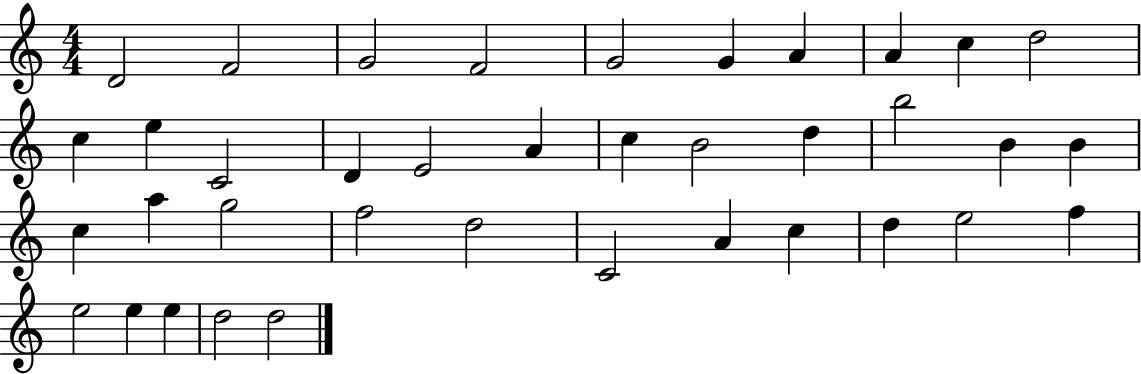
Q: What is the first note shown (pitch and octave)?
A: D4